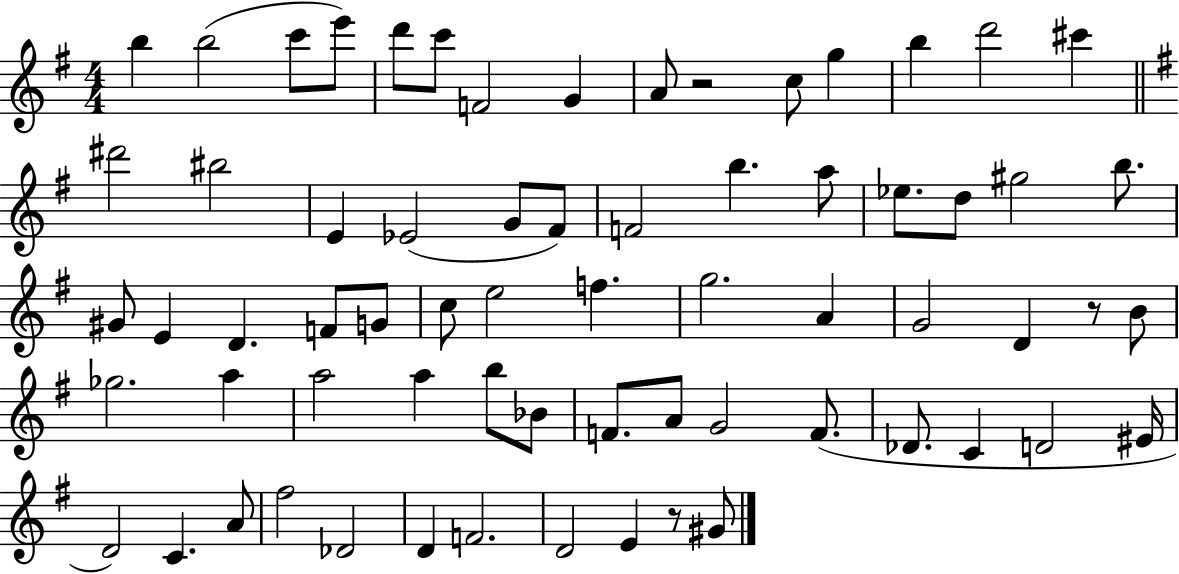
{
  \clef treble
  \numericTimeSignature
  \time 4/4
  \key g \major
  b''4 b''2( c'''8 e'''8) | d'''8 c'''8 f'2 g'4 | a'8 r2 c''8 g''4 | b''4 d'''2 cis'''4 | \break \bar "||" \break \key g \major dis'''2 bis''2 | e'4 ees'2( g'8 fis'8) | f'2 b''4. a''8 | ees''8. d''8 gis''2 b''8. | \break gis'8 e'4 d'4. f'8 g'8 | c''8 e''2 f''4. | g''2. a'4 | g'2 d'4 r8 b'8 | \break ges''2. a''4 | a''2 a''4 b''8 bes'8 | f'8. a'8 g'2 f'8.( | des'8. c'4 d'2 eis'16 | \break d'2) c'4. a'8 | fis''2 des'2 | d'4 f'2. | d'2 e'4 r8 gis'8 | \break \bar "|."
}